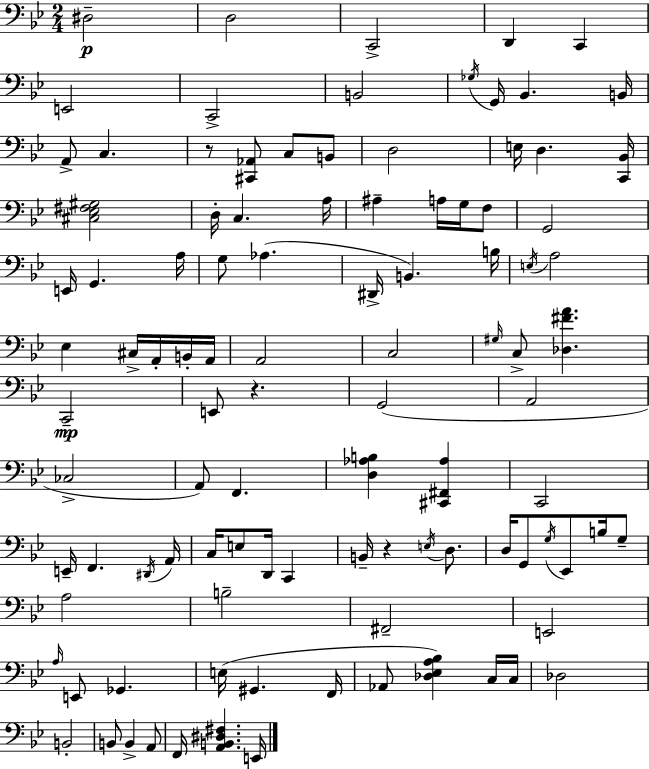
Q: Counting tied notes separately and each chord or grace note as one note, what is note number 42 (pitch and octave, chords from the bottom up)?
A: C#3